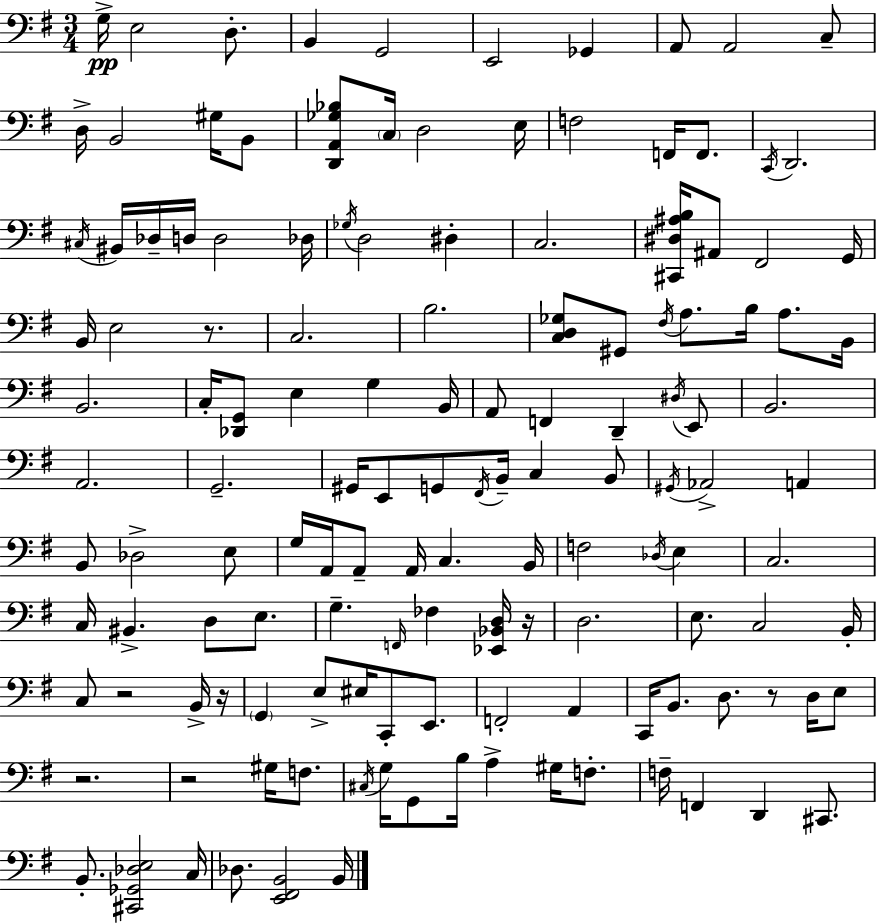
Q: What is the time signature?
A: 3/4